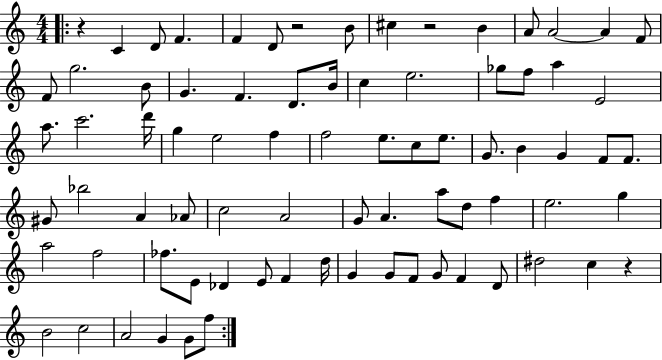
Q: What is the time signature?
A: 4/4